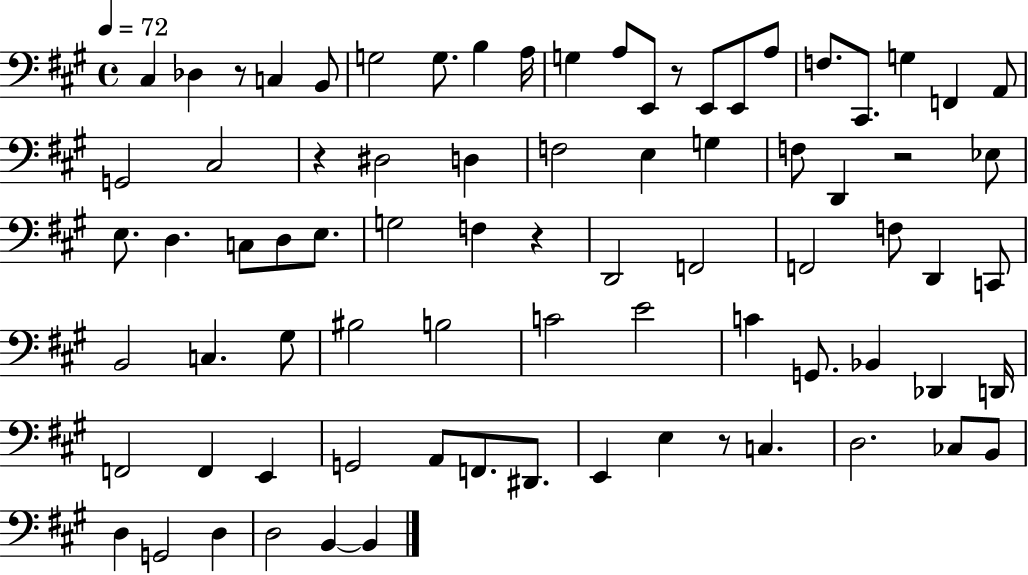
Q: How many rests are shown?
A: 6